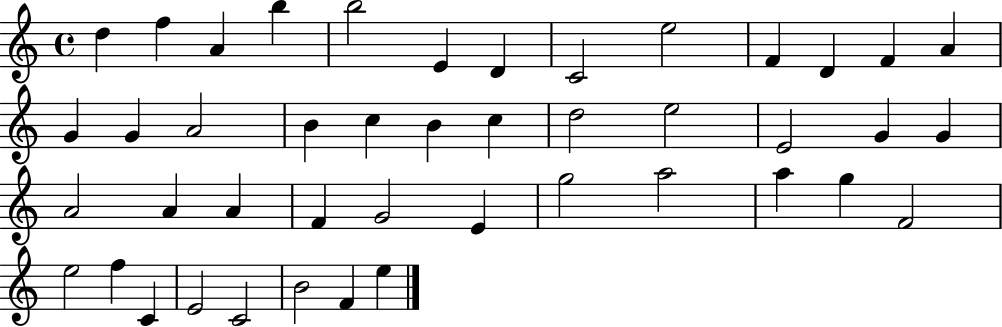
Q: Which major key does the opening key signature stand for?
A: C major